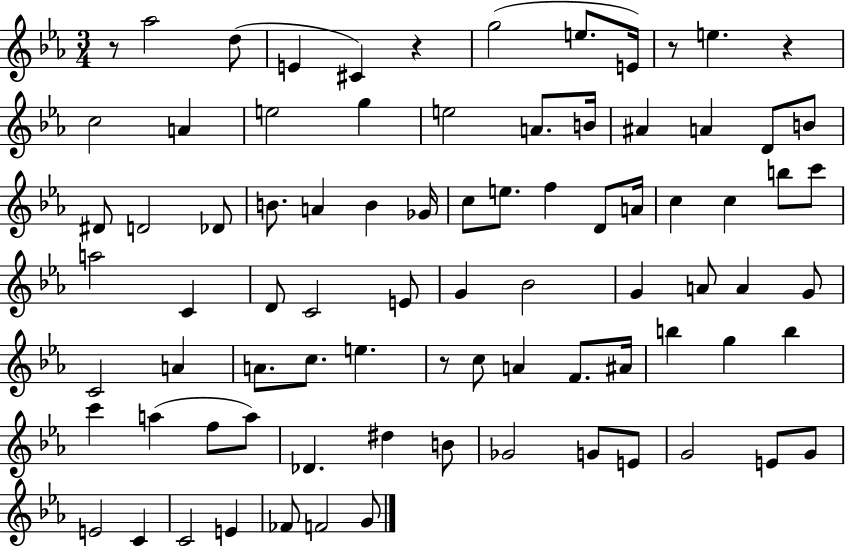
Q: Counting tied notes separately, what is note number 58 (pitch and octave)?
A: B5